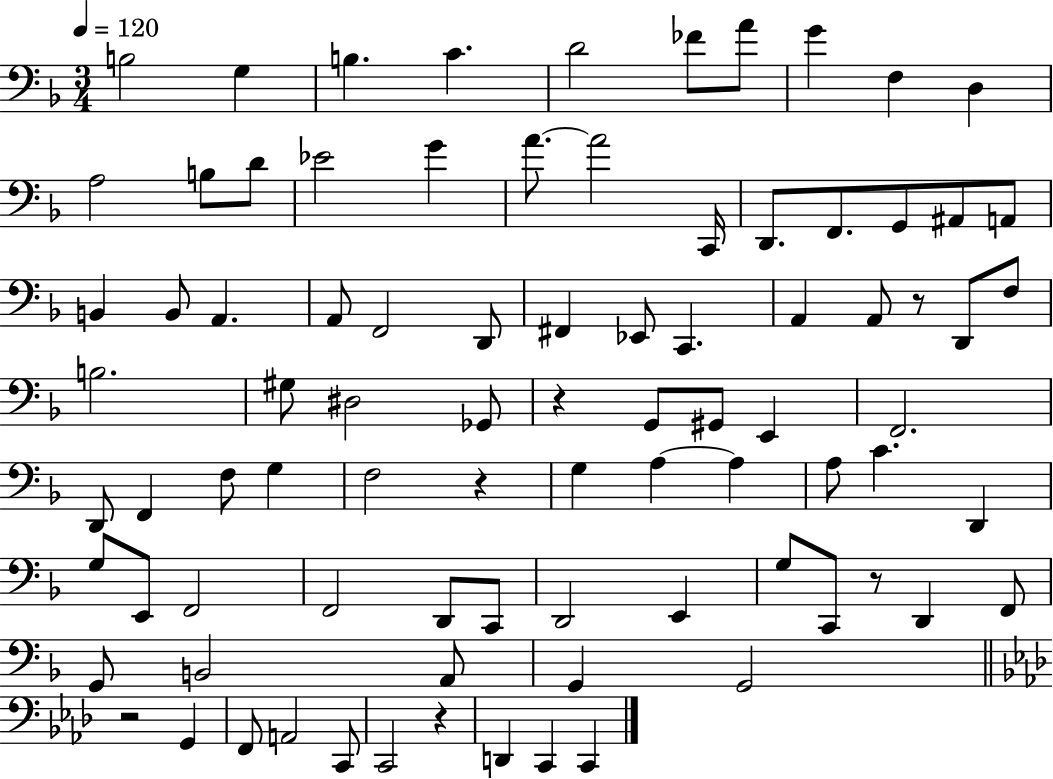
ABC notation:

X:1
T:
M:3/4
L:1/8
Q:1/4=120
K:F clef=bass
=B,4 G,2 | =B,3 C3 | D4 _F A | G2 F,2 D,2 |
A,4 =B, D | _E4 G2 | A3/2- A4 C,,/2 | D,,3/2 F,,3/2 G,, ^A,, =A,, |
=B,,2 =B,, A,,3 | A,, F,,4 D,, | ^F,,2 _E,, C,,3 | A,,2 A,, z D,, F, |
=B,6 | ^G, ^D,4 _G,, | z2 G,, ^G,, E,,2 | F,,6 |
D,, F,,2 F, G,2 | F,4 z2 | G,2 A,2- A,2 | A, C3 D,,2 |
G, E,, F,,4 | F,,4 D,, C,, | D,,4 E,,2 | G, C,, z D,,2 F,, |
G,, =B,,4 A,, | G,,2 G,,4 ||
K:Ab clef=bass
z4 G,,2 | F,, =A,,4 C,, | C,,4 z2 | =D,,2 C,,2 C,,2 |]